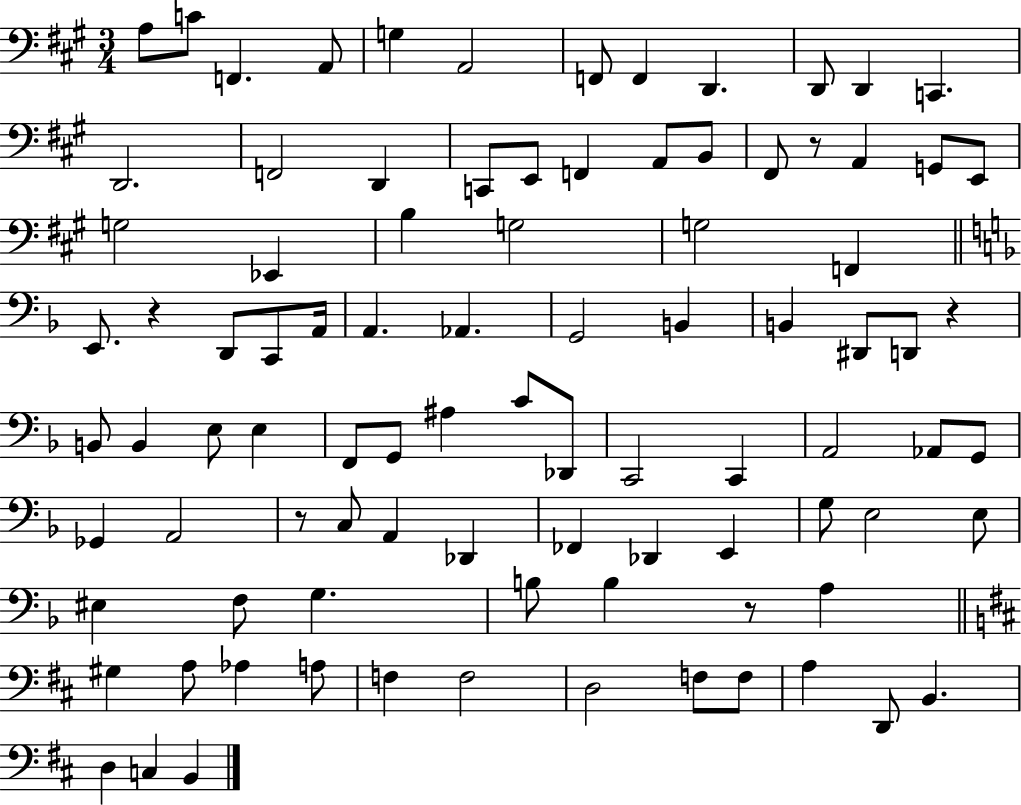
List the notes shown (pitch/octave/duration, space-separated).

A3/e C4/e F2/q. A2/e G3/q A2/h F2/e F2/q D2/q. D2/e D2/q C2/q. D2/h. F2/h D2/q C2/e E2/e F2/q A2/e B2/e F#2/e R/e A2/q G2/e E2/e G3/h Eb2/q B3/q G3/h G3/h F2/q E2/e. R/q D2/e C2/e A2/s A2/q. Ab2/q. G2/h B2/q B2/q D#2/e D2/e R/q B2/e B2/q E3/e E3/q F2/e G2/e A#3/q C4/e Db2/e C2/h C2/q A2/h Ab2/e G2/e Gb2/q A2/h R/e C3/e A2/q Db2/q Fb2/q Db2/q E2/q G3/e E3/h E3/e E#3/q F3/e G3/q. B3/e B3/q R/e A3/q G#3/q A3/e Ab3/q A3/e F3/q F3/h D3/h F3/e F3/e A3/q D2/e B2/q. D3/q C3/q B2/q